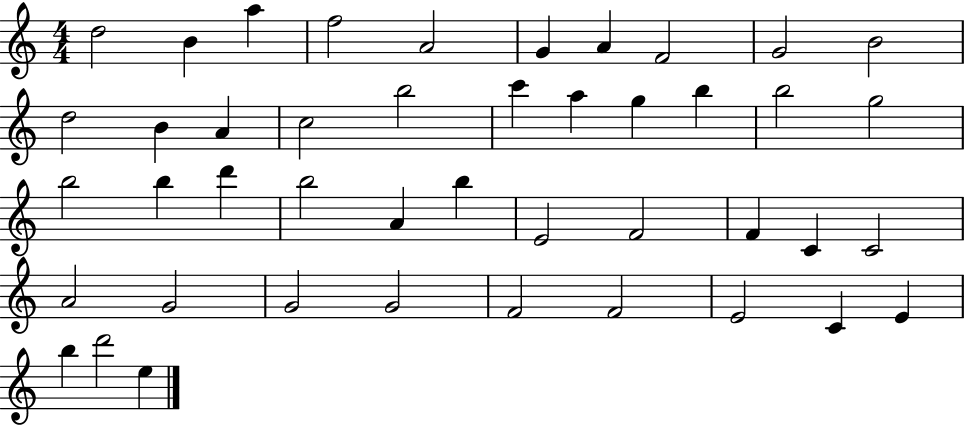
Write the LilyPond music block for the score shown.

{
  \clef treble
  \numericTimeSignature
  \time 4/4
  \key c \major
  d''2 b'4 a''4 | f''2 a'2 | g'4 a'4 f'2 | g'2 b'2 | \break d''2 b'4 a'4 | c''2 b''2 | c'''4 a''4 g''4 b''4 | b''2 g''2 | \break b''2 b''4 d'''4 | b''2 a'4 b''4 | e'2 f'2 | f'4 c'4 c'2 | \break a'2 g'2 | g'2 g'2 | f'2 f'2 | e'2 c'4 e'4 | \break b''4 d'''2 e''4 | \bar "|."
}